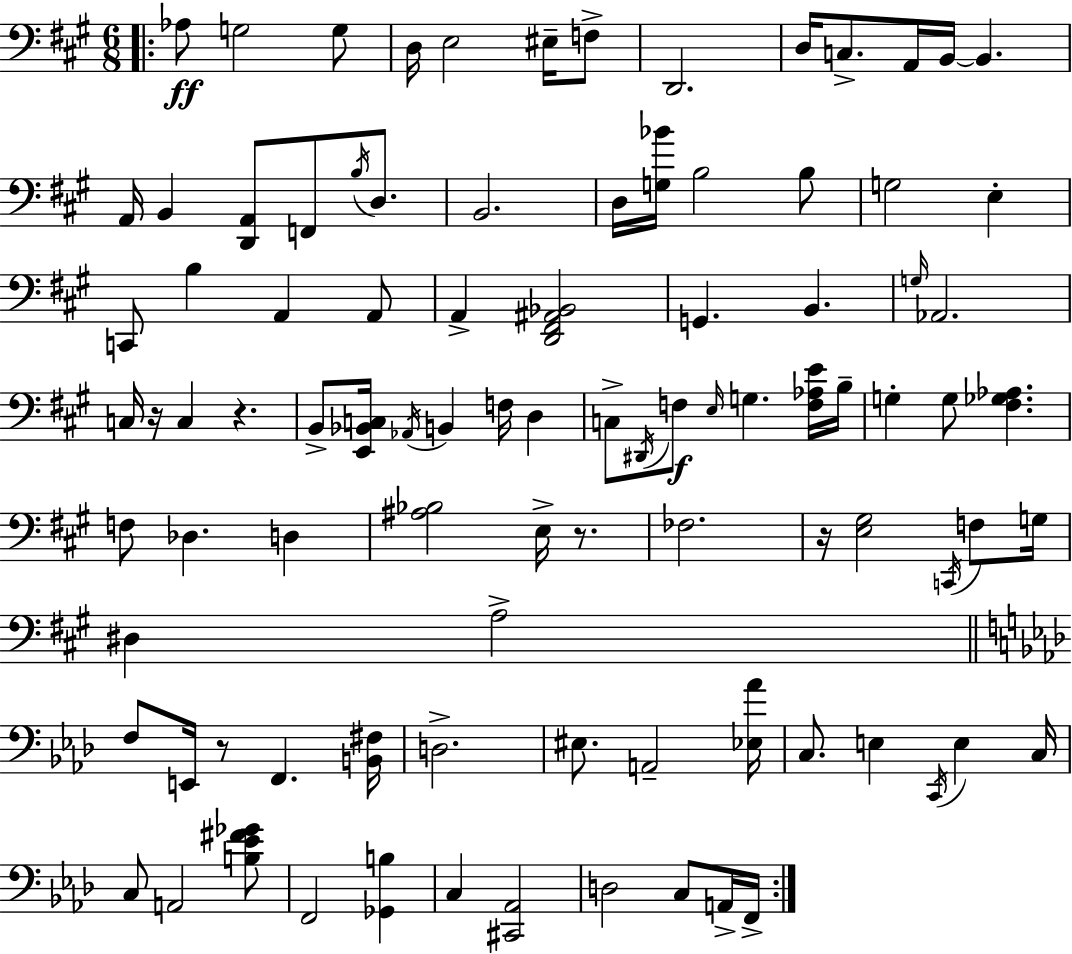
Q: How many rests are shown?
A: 5